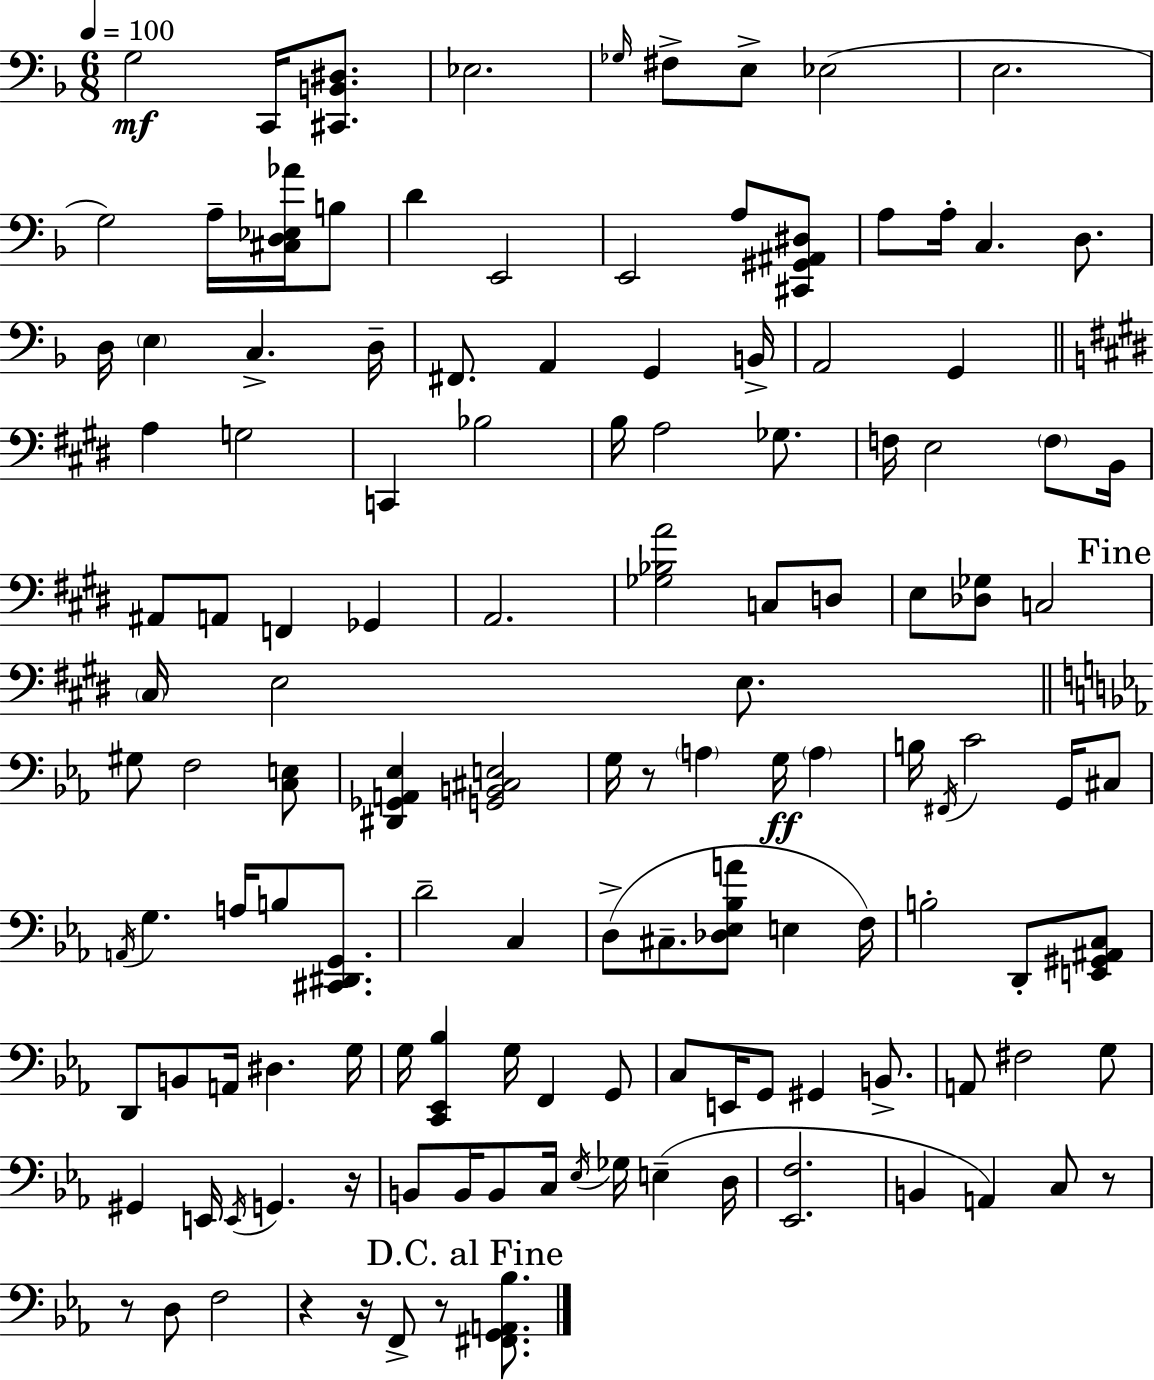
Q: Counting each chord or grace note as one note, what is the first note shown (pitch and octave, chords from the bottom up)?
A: G3